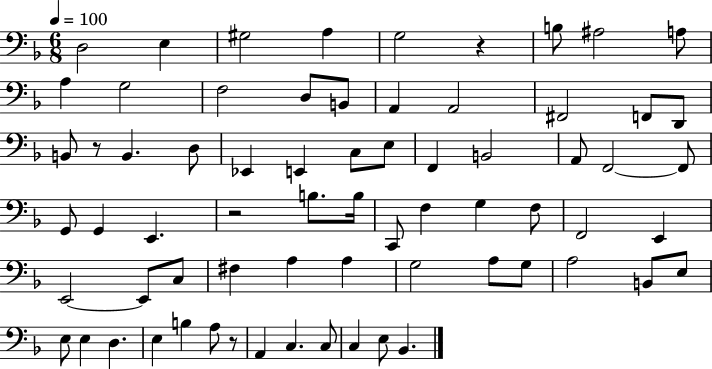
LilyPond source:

{
  \clef bass
  \numericTimeSignature
  \time 6/8
  \key f \major
  \tempo 4 = 100
  d2 e4 | gis2 a4 | g2 r4 | b8 ais2 a8 | \break a4 g2 | f2 d8 b,8 | a,4 a,2 | fis,2 f,8 d,8 | \break b,8 r8 b,4. d8 | ees,4 e,4 c8 e8 | f,4 b,2 | a,8 f,2~ f,8 | \break g,8 g,4 e,4. | r2 b8. b16 | c,8 f4 g4 f8 | f,2 e,4 | \break e,2~ e,8 c8 | fis4 a4 a4 | g2 a8 g8 | a2 b,8 e8 | \break e8 e4 d4. | e4 b4 a8 r8 | a,4 c4. c8 | c4 e8 bes,4. | \break \bar "|."
}